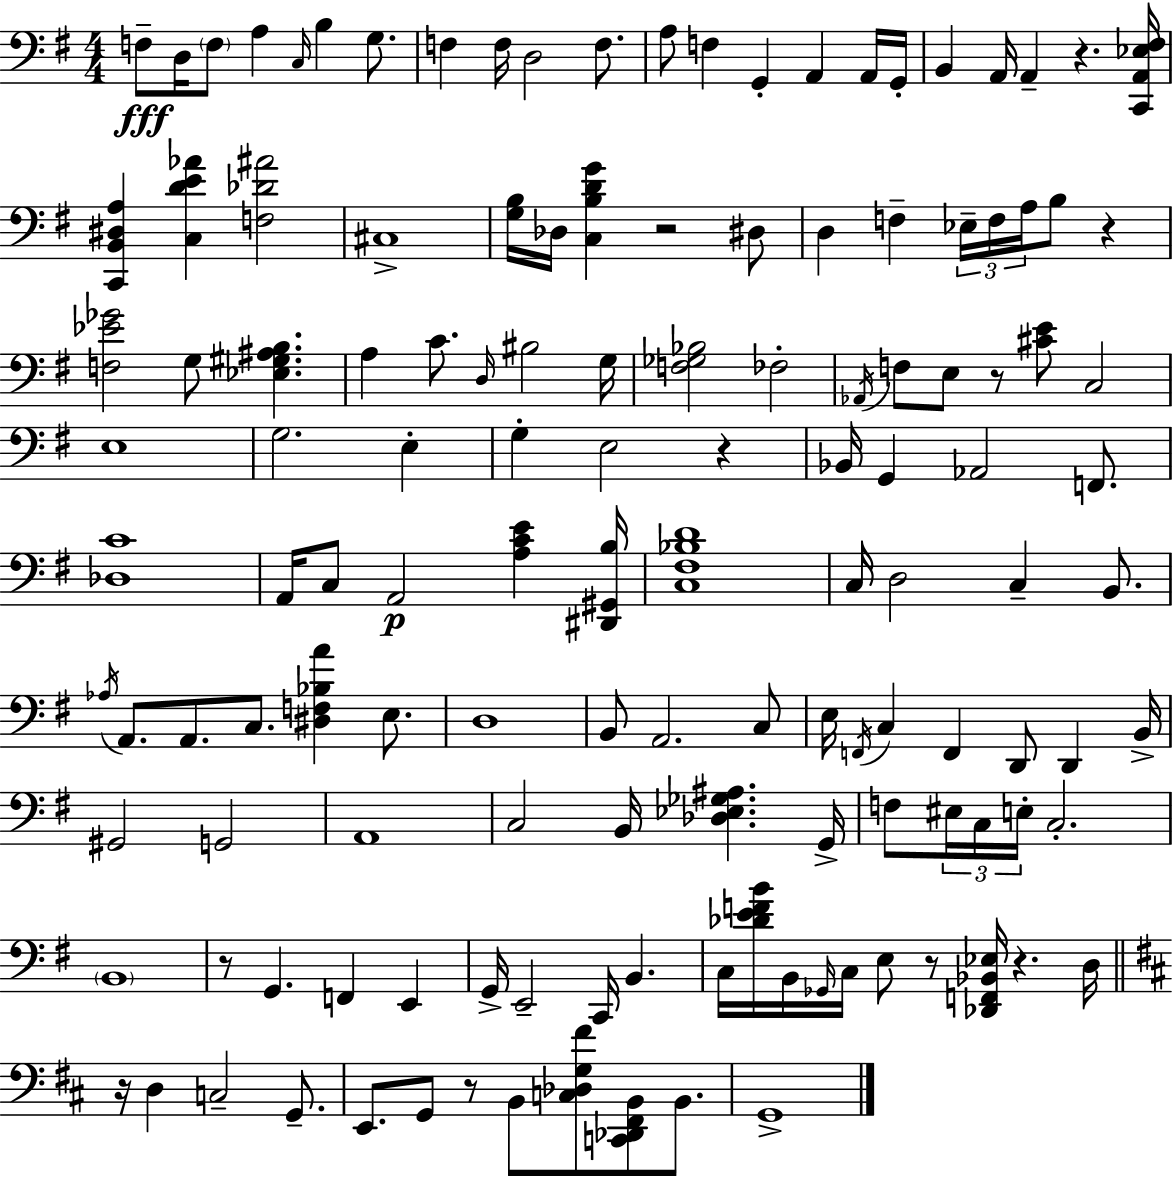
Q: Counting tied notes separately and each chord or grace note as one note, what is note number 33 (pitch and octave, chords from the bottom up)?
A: F3